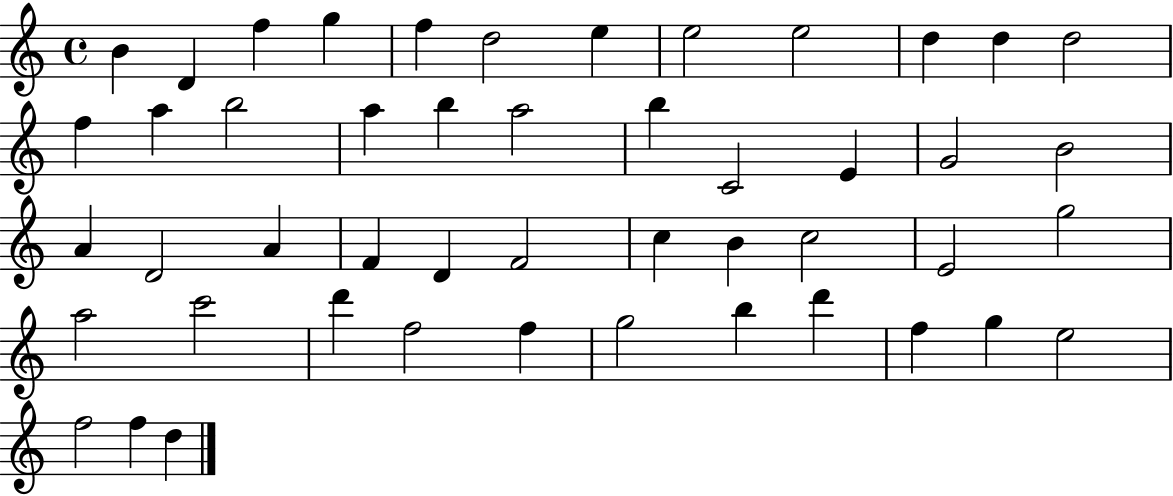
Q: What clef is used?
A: treble